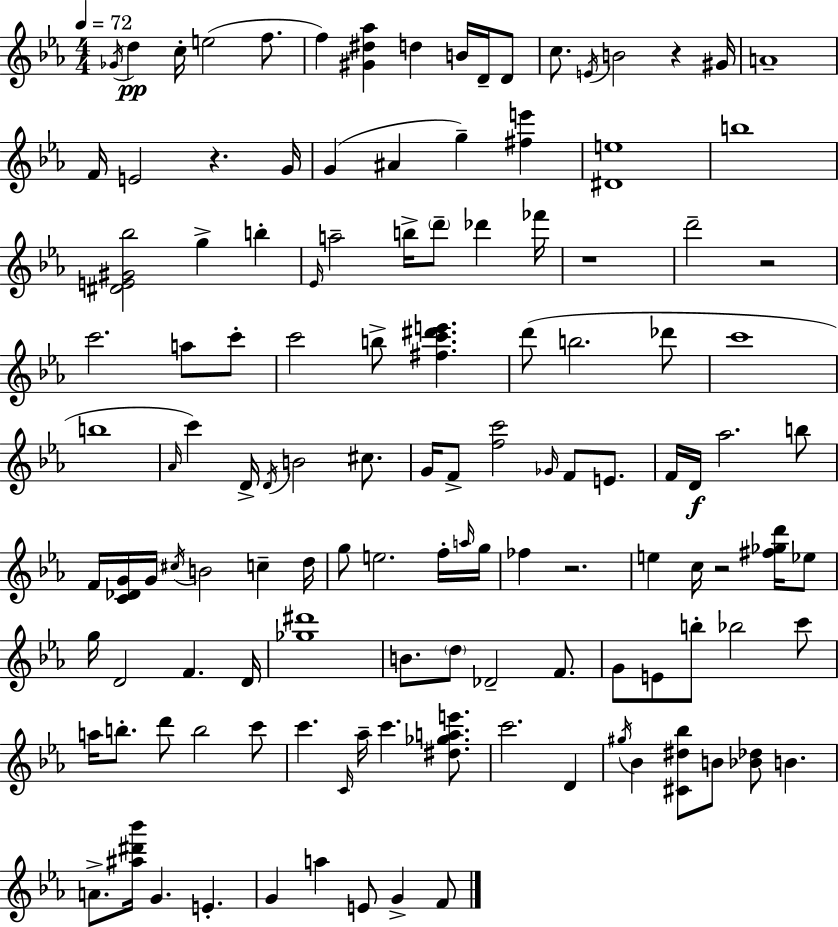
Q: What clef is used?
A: treble